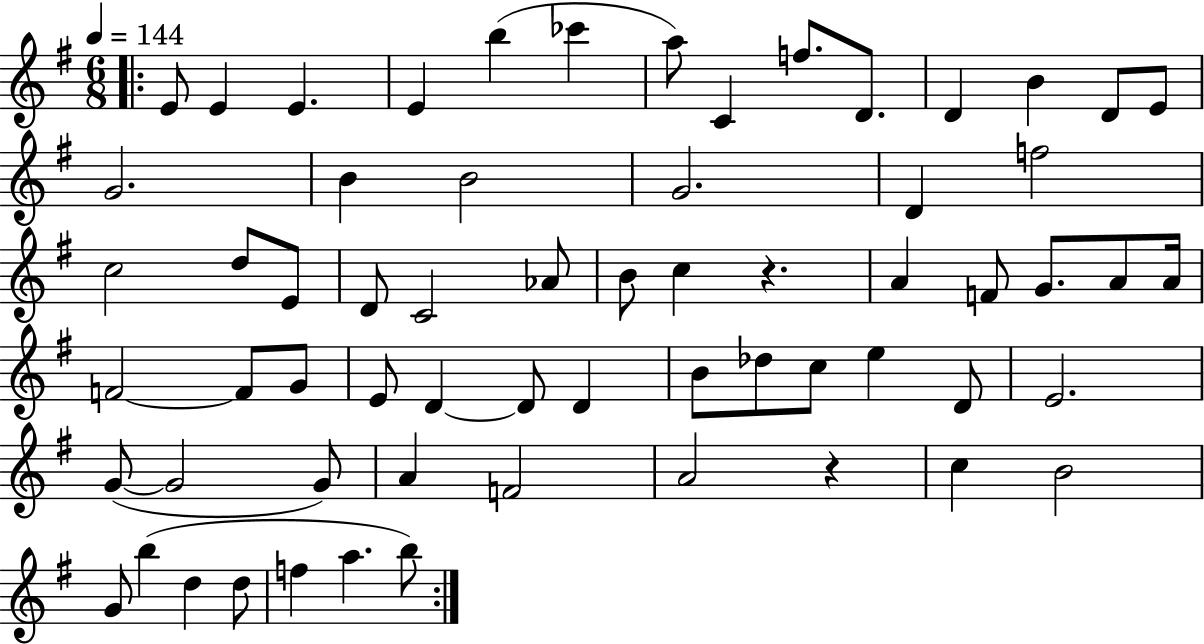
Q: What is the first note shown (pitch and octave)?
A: E4